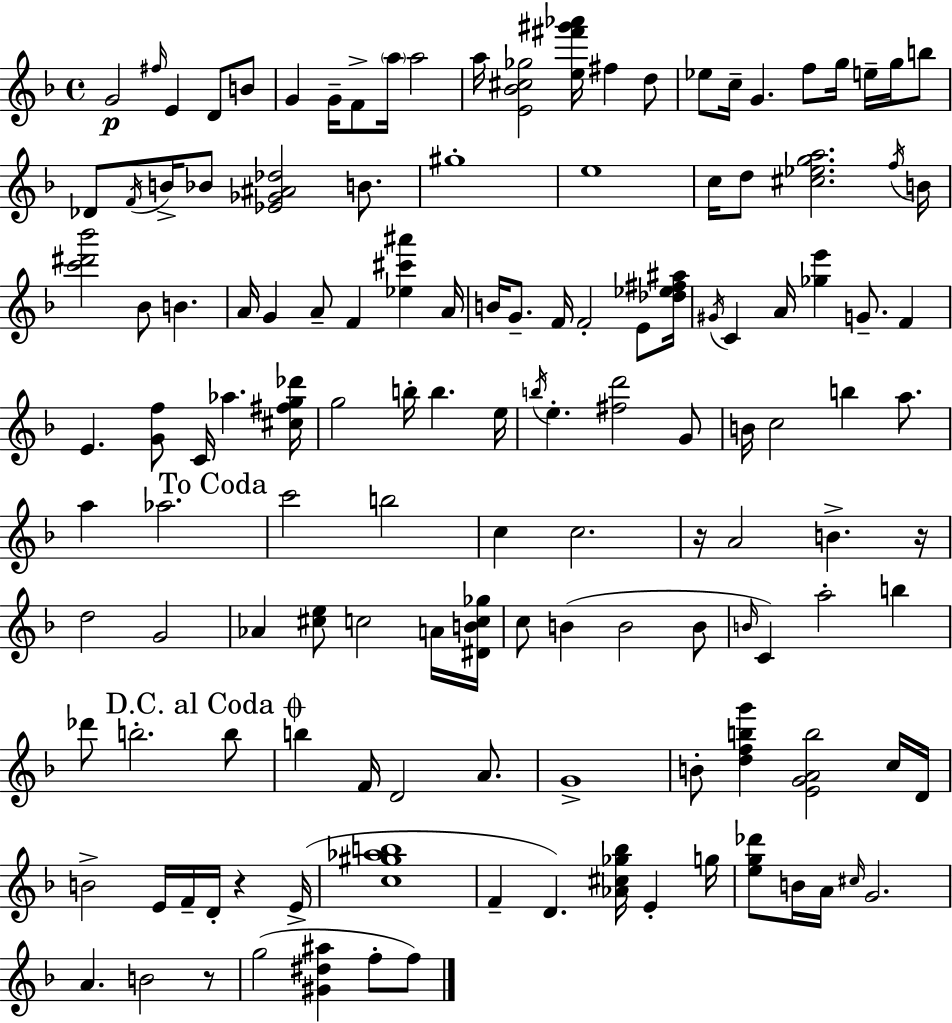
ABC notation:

X:1
T:
M:C
L:1/8
K:F
!p!G4 {^f/2} E2 D =B | G2 !tenuto!G/2 !accent!F a/2 a4 | a/2 [EB^c_g]4 [e^f'^g'_a']/2 ^f2 d | _e !tenuto!c/2 G3 f g/2 !tenuto!=e/2 g/2 =b |
_D {/F/2} !accent!=B/2 _B [_E_G^A_d]4 =B3/2 | .^g8 | e8 | c/2 d [^c_ega]6 {/f/2} =B/2 |
[c'^d'b']4 B =B3 | A/2 G2 !tenuto!A F2 [_e^c'^a']2 =A/2 | =B/2 !tenuto!G3/2 F/2 .F4 E [_d_e^f^a]/2 | {/^G/2} C2 A/2 [_ge']2 !tenuto!=G3/2 F2 |
E3 [Gf] C/2 _a3 [^c^fg_d']/2 | g4 .=b/2 =b3 e/2 | {/=b/2} .e3 [^fd']4 G | =B/2 c4 =b2 a3/2 |
a2 _a6 "^To Coda"| c'4 =b4 | c2 c6 | z/2 A4 !accent!=B3 z/2 |
d4 G4 | _A2 [^ce] =c4 =A/2 [^D=B=c_g]/2 | c (=B2 =B4 =B | {=B/2} C2) .a4 =b2 |
_d' .=b6 =b "^D.C. al Coda"| !coda!=b2 F/2 D4 A3/2 | !accent!G8 | .=B [df=bg']2 [EGA=b]4 c/2 D/2 |
!accent!=B4 E/2 !tenuto!F/2 .D/2 z2 (!accent!E/2 | [c^g_a=b]8 | !tenuto!F2 D3) [_A^c_gb]/2 .E2 =g/2 | [eg_d'] =B/2 A/2 {^c/2} G6 |
A3 =B4 z | (g4 [^G^d^a]2 .f f) |]